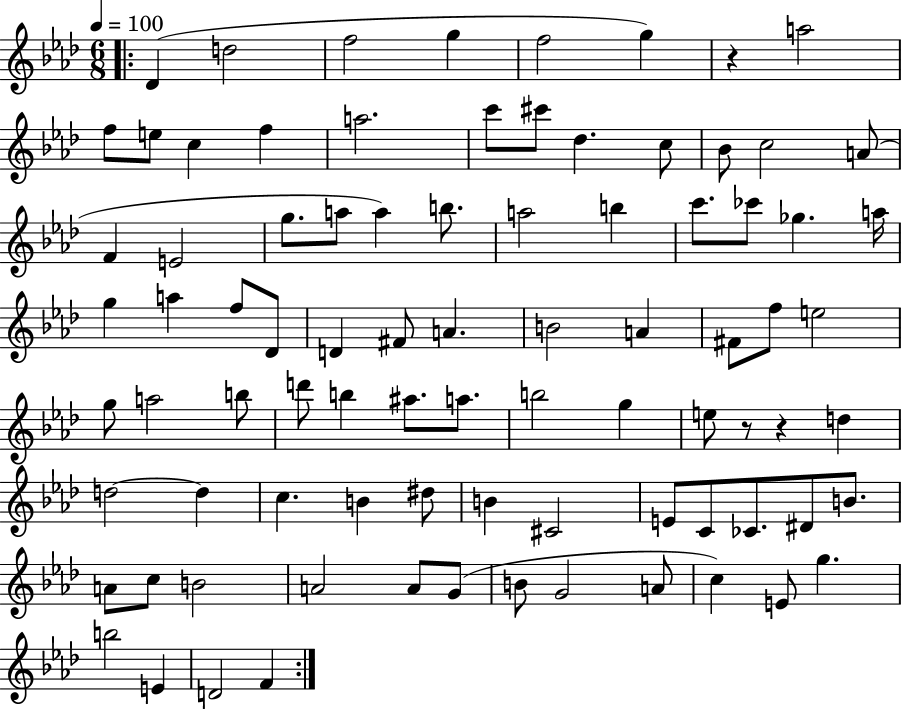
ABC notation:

X:1
T:
M:6/8
L:1/8
Q:1/4=100
K:Ab
|: (D2 =d4 | f4 g2 | f4 g2) | z2 =a4 |
f =e c2 f2 | =a6 | c' ^c' d3 =c | B c4 (=A |
F2 =E4 | g3/2 =a =a2) =b3/2 | =a4 =b2 | c'3/2 _c' _g3 =a/2 |
g2 =a2 f D | =D2 ^F =A3 | =B4 =A2 | ^F =f =e4 |
g =a4 =b | =d' =b2 ^a3/2 =a3/2 | =b4 g2 | =e z z2 =d2 |
=d4- =d2 | c3 =B2 ^d | =B2 ^C4 | =E C _C3/2 ^D =B3/2 |
=A c =B4 | =A4 =A (G | =B G4 =A | c2) =E g3 |
=b4 =E2 | =D4 F2 :|